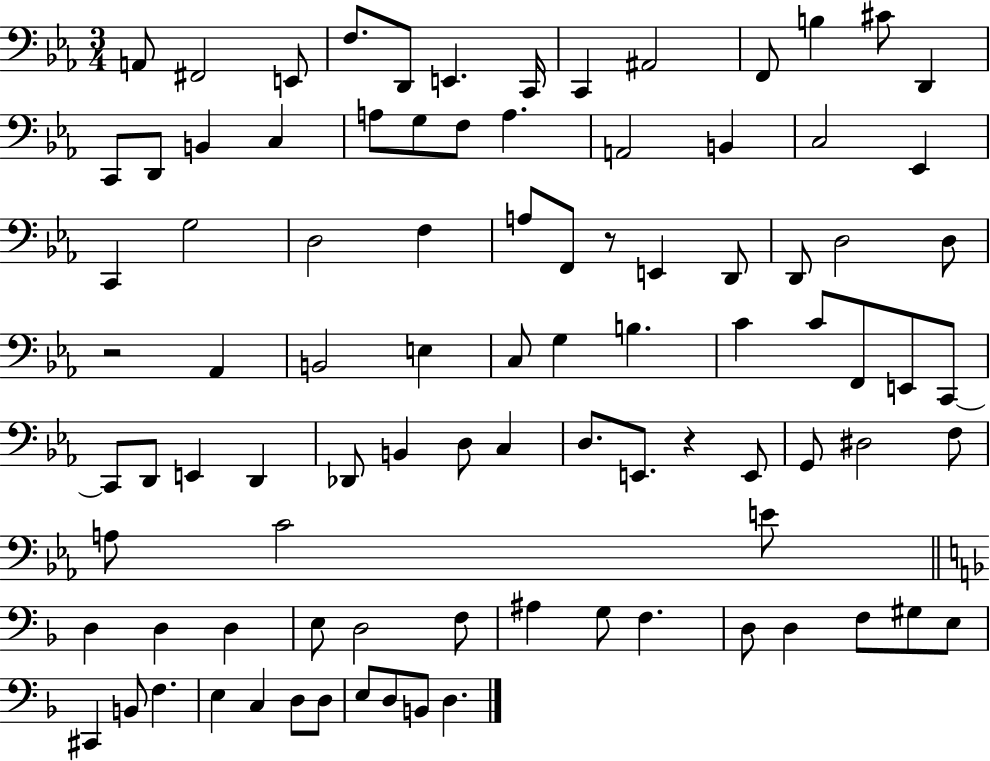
{
  \clef bass
  \numericTimeSignature
  \time 3/4
  \key ees \major
  a,8 fis,2 e,8 | f8. d,8 e,4. c,16 | c,4 ais,2 | f,8 b4 cis'8 d,4 | \break c,8 d,8 b,4 c4 | a8 g8 f8 a4. | a,2 b,4 | c2 ees,4 | \break c,4 g2 | d2 f4 | a8 f,8 r8 e,4 d,8 | d,8 d2 d8 | \break r2 aes,4 | b,2 e4 | c8 g4 b4. | c'4 c'8 f,8 e,8 c,8~ | \break c,8 d,8 e,4 d,4 | des,8 b,4 d8 c4 | d8. e,8. r4 e,8 | g,8 dis2 f8 | \break a8 c'2 e'8 | \bar "||" \break \key f \major d4 d4 d4 | e8 d2 f8 | ais4 g8 f4. | d8 d4 f8 gis8 e8 | \break cis,4 b,8 f4. | e4 c4 d8 d8 | e8 d8 b,8 d4. | \bar "|."
}